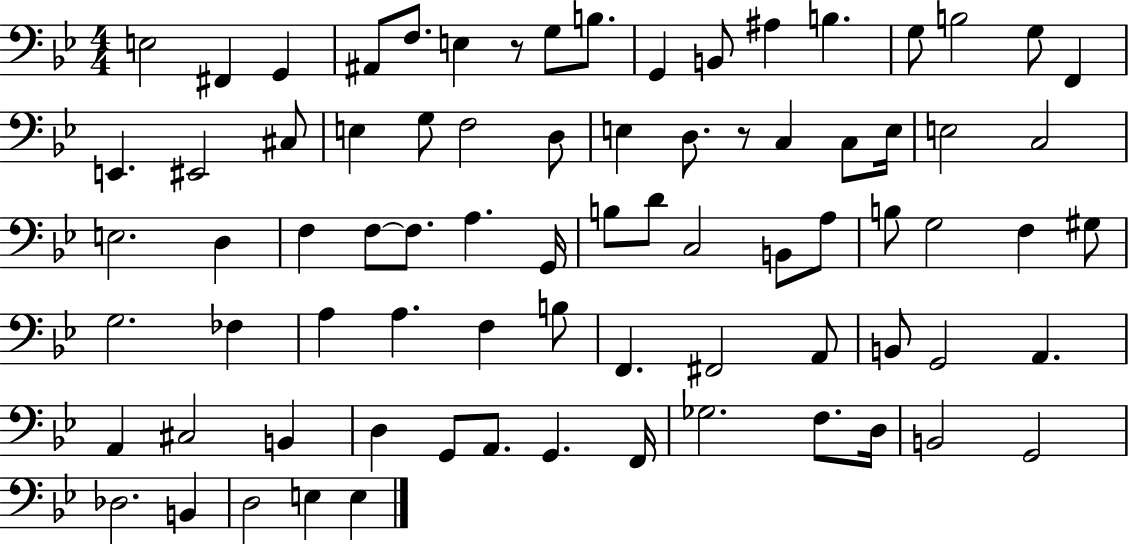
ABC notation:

X:1
T:
M:4/4
L:1/8
K:Bb clef=bass
=E,4 ^F,,2 G,,2 | ^A,, F,3/2 =E,2 z G, =B,3/2 | G,,2 =B,, ^A,2 =B,3 | G, =B,4 G, F,,2 |
=E,,3 ^E,,4 ^C, | =E,2 G, F,4 D, | =E,2 D,3/2 z C,2 C, =E,/2 | =E,4 C,4 |
=E,6 D,2 | F,2 F,- F,3/2 A,3 G,,/2 | =B, D C,4 =B,, A, | =B, G,4 F,2 ^G, |
G,6 _F,2 | A,2 A,3 F,2 =B, | F,,3 ^F,,4 A,, | =B,, G,,4 A,,3 |
A,,2 ^C,4 =B,,2 | D,2 G,, A,,3/2 G,,3 F,,/2 | _G,6 F,3/2 D,/2 | =B,,4 G,,4 |
_D,6 =B,,2 | D,4 =E,2 =E,2 |]